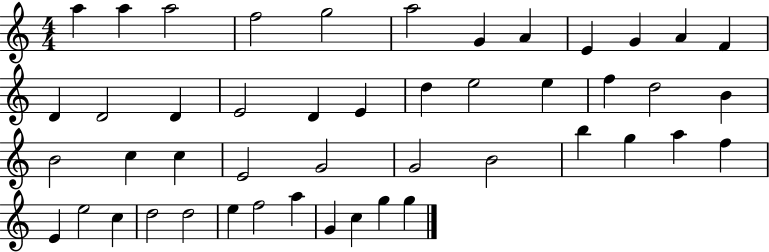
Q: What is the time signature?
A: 4/4